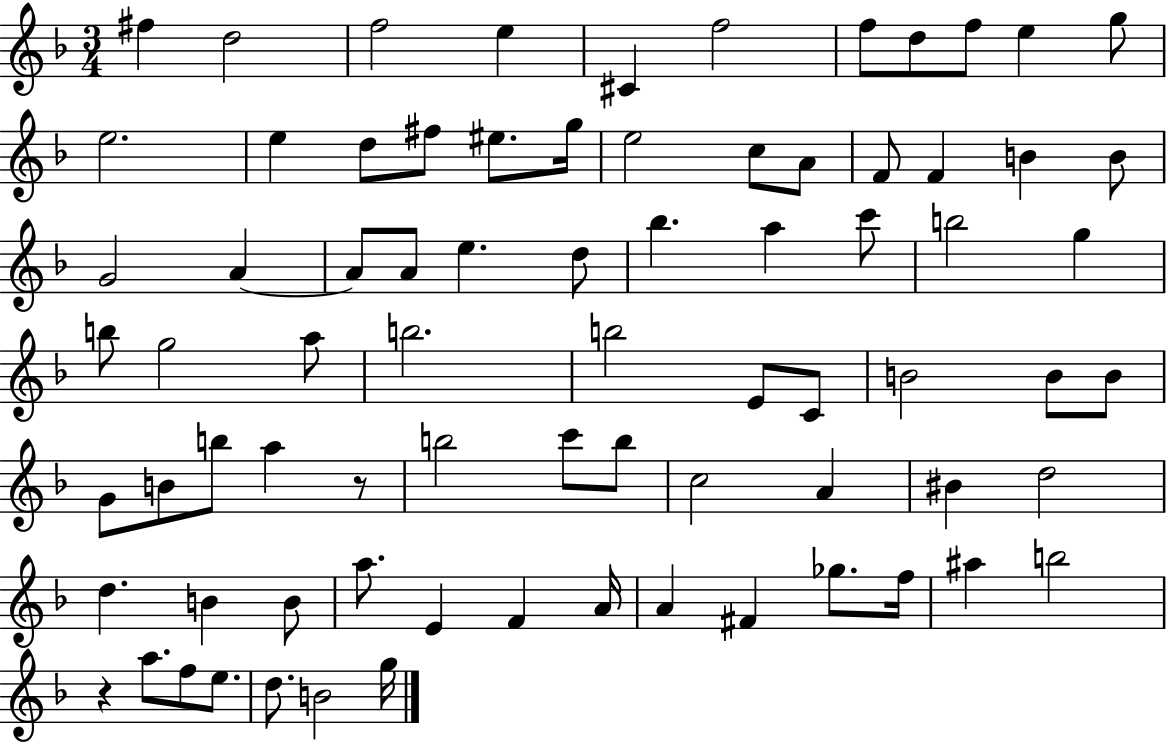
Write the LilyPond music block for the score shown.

{
  \clef treble
  \numericTimeSignature
  \time 3/4
  \key f \major
  fis''4 d''2 | f''2 e''4 | cis'4 f''2 | f''8 d''8 f''8 e''4 g''8 | \break e''2. | e''4 d''8 fis''8 eis''8. g''16 | e''2 c''8 a'8 | f'8 f'4 b'4 b'8 | \break g'2 a'4~ | a'8 a'8 e''4. d''8 | bes''4. a''4 c'''8 | b''2 g''4 | \break b''8 g''2 a''8 | b''2. | b''2 e'8 c'8 | b'2 b'8 b'8 | \break g'8 b'8 b''8 a''4 r8 | b''2 c'''8 b''8 | c''2 a'4 | bis'4 d''2 | \break d''4. b'4 b'8 | a''8. e'4 f'4 a'16 | a'4 fis'4 ges''8. f''16 | ais''4 b''2 | \break r4 a''8. f''8 e''8. | d''8. b'2 g''16 | \bar "|."
}